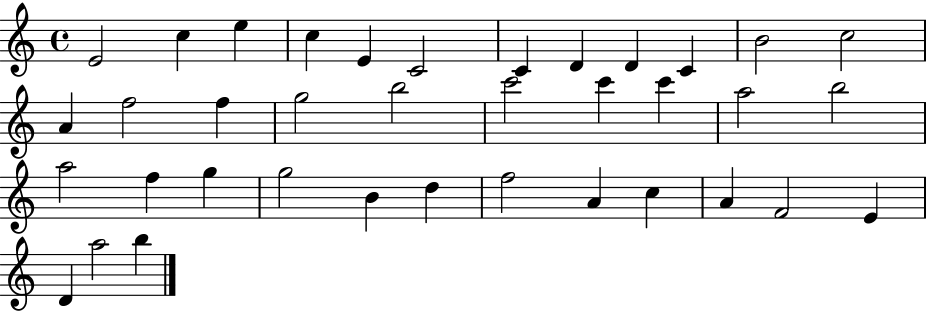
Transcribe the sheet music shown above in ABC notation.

X:1
T:
M:C
L:1/8
K:C
E4 c2 e2 | c2 E2 C4 | C2 D2 D2 C2 | B4 c4 |
A2 f4 f2 | g4 b4 | c'4 c'2 c'2 | a4 b4 |
a4 f2 g2 | g4 B2 d2 | f4 A2 c2 | A2 F4 E2 |
D2 a4 b2 |]